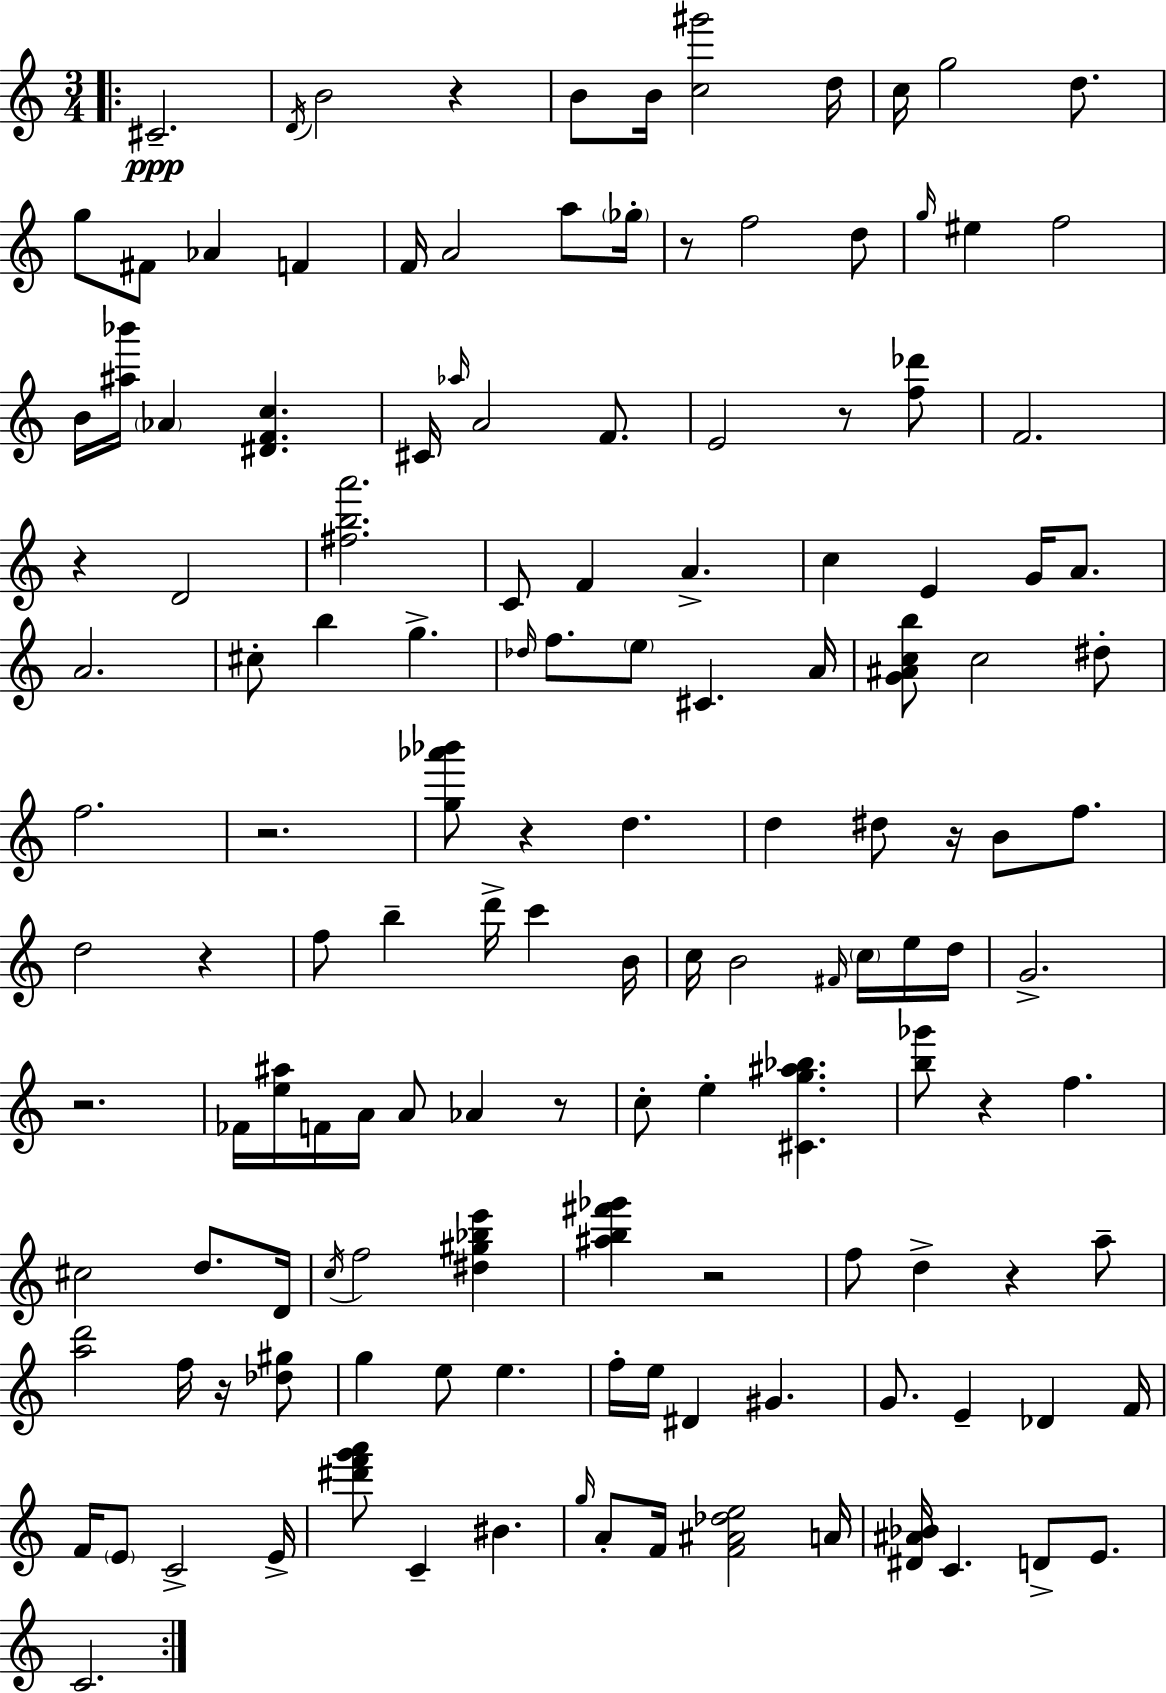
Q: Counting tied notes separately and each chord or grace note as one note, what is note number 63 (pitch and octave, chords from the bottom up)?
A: D5